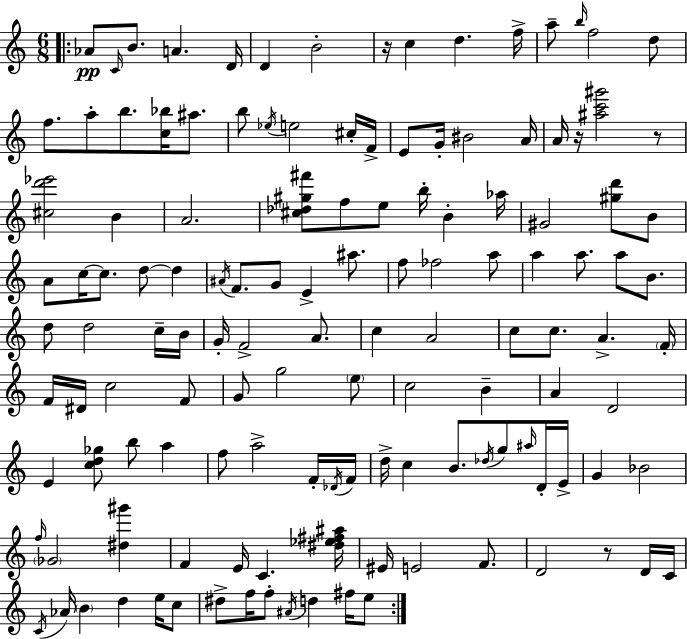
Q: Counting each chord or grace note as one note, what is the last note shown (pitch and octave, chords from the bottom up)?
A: E5